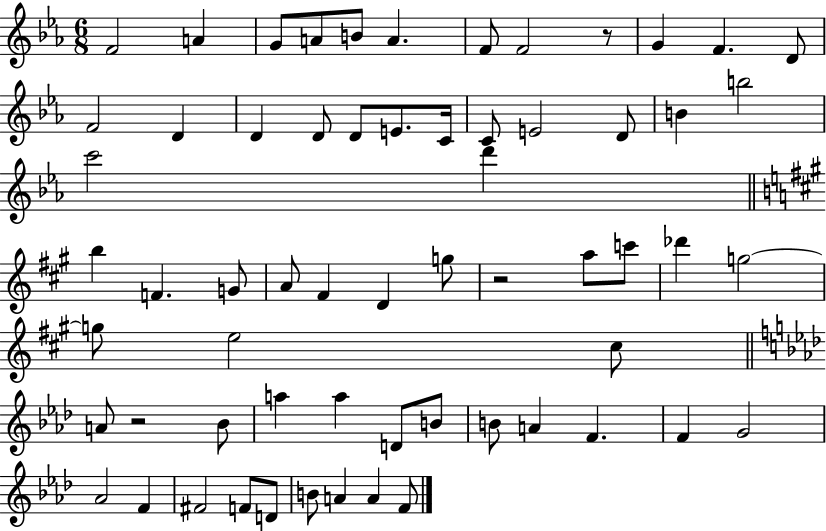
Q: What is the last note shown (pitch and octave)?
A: F4